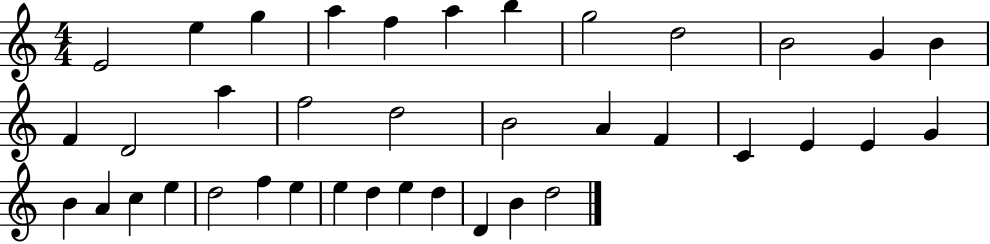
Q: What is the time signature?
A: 4/4